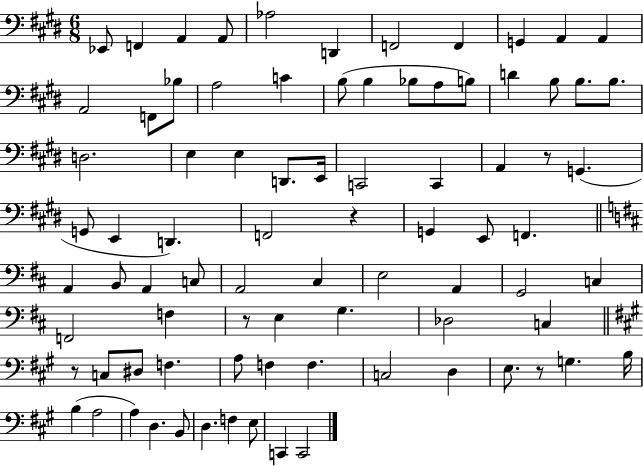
{
  \clef bass
  \numericTimeSignature
  \time 6/8
  \key e \major
  ees,8 f,4 a,4 a,8 | aes2 d,4 | f,2 f,4 | g,4 a,4 a,4 | \break a,2 f,8 bes8 | a2 c'4 | b8( b4 bes8 a8 b8) | d'4 b8 b8. b8. | \break d2. | e4 e4 d,8. e,16 | c,2 c,4 | a,4 r8 g,4.( | \break g,8 e,4 d,4.) | f,2 r4 | g,4 e,8 f,4. | \bar "||" \break \key b \minor a,4 b,8 a,4 c8 | a,2 cis4 | e2 a,4 | g,2 c4 | \break f,2 f4 | r8 e4 g4. | des2 c4 | \bar "||" \break \key a \major r8 c8 dis8 f4. | a8 f4 f4. | c2 d4 | e8. r8 g4. b16 | \break b4( a2 | a4) d4. b,8 | d4. f4 e8 | c,4 c,2 | \break \bar "|."
}